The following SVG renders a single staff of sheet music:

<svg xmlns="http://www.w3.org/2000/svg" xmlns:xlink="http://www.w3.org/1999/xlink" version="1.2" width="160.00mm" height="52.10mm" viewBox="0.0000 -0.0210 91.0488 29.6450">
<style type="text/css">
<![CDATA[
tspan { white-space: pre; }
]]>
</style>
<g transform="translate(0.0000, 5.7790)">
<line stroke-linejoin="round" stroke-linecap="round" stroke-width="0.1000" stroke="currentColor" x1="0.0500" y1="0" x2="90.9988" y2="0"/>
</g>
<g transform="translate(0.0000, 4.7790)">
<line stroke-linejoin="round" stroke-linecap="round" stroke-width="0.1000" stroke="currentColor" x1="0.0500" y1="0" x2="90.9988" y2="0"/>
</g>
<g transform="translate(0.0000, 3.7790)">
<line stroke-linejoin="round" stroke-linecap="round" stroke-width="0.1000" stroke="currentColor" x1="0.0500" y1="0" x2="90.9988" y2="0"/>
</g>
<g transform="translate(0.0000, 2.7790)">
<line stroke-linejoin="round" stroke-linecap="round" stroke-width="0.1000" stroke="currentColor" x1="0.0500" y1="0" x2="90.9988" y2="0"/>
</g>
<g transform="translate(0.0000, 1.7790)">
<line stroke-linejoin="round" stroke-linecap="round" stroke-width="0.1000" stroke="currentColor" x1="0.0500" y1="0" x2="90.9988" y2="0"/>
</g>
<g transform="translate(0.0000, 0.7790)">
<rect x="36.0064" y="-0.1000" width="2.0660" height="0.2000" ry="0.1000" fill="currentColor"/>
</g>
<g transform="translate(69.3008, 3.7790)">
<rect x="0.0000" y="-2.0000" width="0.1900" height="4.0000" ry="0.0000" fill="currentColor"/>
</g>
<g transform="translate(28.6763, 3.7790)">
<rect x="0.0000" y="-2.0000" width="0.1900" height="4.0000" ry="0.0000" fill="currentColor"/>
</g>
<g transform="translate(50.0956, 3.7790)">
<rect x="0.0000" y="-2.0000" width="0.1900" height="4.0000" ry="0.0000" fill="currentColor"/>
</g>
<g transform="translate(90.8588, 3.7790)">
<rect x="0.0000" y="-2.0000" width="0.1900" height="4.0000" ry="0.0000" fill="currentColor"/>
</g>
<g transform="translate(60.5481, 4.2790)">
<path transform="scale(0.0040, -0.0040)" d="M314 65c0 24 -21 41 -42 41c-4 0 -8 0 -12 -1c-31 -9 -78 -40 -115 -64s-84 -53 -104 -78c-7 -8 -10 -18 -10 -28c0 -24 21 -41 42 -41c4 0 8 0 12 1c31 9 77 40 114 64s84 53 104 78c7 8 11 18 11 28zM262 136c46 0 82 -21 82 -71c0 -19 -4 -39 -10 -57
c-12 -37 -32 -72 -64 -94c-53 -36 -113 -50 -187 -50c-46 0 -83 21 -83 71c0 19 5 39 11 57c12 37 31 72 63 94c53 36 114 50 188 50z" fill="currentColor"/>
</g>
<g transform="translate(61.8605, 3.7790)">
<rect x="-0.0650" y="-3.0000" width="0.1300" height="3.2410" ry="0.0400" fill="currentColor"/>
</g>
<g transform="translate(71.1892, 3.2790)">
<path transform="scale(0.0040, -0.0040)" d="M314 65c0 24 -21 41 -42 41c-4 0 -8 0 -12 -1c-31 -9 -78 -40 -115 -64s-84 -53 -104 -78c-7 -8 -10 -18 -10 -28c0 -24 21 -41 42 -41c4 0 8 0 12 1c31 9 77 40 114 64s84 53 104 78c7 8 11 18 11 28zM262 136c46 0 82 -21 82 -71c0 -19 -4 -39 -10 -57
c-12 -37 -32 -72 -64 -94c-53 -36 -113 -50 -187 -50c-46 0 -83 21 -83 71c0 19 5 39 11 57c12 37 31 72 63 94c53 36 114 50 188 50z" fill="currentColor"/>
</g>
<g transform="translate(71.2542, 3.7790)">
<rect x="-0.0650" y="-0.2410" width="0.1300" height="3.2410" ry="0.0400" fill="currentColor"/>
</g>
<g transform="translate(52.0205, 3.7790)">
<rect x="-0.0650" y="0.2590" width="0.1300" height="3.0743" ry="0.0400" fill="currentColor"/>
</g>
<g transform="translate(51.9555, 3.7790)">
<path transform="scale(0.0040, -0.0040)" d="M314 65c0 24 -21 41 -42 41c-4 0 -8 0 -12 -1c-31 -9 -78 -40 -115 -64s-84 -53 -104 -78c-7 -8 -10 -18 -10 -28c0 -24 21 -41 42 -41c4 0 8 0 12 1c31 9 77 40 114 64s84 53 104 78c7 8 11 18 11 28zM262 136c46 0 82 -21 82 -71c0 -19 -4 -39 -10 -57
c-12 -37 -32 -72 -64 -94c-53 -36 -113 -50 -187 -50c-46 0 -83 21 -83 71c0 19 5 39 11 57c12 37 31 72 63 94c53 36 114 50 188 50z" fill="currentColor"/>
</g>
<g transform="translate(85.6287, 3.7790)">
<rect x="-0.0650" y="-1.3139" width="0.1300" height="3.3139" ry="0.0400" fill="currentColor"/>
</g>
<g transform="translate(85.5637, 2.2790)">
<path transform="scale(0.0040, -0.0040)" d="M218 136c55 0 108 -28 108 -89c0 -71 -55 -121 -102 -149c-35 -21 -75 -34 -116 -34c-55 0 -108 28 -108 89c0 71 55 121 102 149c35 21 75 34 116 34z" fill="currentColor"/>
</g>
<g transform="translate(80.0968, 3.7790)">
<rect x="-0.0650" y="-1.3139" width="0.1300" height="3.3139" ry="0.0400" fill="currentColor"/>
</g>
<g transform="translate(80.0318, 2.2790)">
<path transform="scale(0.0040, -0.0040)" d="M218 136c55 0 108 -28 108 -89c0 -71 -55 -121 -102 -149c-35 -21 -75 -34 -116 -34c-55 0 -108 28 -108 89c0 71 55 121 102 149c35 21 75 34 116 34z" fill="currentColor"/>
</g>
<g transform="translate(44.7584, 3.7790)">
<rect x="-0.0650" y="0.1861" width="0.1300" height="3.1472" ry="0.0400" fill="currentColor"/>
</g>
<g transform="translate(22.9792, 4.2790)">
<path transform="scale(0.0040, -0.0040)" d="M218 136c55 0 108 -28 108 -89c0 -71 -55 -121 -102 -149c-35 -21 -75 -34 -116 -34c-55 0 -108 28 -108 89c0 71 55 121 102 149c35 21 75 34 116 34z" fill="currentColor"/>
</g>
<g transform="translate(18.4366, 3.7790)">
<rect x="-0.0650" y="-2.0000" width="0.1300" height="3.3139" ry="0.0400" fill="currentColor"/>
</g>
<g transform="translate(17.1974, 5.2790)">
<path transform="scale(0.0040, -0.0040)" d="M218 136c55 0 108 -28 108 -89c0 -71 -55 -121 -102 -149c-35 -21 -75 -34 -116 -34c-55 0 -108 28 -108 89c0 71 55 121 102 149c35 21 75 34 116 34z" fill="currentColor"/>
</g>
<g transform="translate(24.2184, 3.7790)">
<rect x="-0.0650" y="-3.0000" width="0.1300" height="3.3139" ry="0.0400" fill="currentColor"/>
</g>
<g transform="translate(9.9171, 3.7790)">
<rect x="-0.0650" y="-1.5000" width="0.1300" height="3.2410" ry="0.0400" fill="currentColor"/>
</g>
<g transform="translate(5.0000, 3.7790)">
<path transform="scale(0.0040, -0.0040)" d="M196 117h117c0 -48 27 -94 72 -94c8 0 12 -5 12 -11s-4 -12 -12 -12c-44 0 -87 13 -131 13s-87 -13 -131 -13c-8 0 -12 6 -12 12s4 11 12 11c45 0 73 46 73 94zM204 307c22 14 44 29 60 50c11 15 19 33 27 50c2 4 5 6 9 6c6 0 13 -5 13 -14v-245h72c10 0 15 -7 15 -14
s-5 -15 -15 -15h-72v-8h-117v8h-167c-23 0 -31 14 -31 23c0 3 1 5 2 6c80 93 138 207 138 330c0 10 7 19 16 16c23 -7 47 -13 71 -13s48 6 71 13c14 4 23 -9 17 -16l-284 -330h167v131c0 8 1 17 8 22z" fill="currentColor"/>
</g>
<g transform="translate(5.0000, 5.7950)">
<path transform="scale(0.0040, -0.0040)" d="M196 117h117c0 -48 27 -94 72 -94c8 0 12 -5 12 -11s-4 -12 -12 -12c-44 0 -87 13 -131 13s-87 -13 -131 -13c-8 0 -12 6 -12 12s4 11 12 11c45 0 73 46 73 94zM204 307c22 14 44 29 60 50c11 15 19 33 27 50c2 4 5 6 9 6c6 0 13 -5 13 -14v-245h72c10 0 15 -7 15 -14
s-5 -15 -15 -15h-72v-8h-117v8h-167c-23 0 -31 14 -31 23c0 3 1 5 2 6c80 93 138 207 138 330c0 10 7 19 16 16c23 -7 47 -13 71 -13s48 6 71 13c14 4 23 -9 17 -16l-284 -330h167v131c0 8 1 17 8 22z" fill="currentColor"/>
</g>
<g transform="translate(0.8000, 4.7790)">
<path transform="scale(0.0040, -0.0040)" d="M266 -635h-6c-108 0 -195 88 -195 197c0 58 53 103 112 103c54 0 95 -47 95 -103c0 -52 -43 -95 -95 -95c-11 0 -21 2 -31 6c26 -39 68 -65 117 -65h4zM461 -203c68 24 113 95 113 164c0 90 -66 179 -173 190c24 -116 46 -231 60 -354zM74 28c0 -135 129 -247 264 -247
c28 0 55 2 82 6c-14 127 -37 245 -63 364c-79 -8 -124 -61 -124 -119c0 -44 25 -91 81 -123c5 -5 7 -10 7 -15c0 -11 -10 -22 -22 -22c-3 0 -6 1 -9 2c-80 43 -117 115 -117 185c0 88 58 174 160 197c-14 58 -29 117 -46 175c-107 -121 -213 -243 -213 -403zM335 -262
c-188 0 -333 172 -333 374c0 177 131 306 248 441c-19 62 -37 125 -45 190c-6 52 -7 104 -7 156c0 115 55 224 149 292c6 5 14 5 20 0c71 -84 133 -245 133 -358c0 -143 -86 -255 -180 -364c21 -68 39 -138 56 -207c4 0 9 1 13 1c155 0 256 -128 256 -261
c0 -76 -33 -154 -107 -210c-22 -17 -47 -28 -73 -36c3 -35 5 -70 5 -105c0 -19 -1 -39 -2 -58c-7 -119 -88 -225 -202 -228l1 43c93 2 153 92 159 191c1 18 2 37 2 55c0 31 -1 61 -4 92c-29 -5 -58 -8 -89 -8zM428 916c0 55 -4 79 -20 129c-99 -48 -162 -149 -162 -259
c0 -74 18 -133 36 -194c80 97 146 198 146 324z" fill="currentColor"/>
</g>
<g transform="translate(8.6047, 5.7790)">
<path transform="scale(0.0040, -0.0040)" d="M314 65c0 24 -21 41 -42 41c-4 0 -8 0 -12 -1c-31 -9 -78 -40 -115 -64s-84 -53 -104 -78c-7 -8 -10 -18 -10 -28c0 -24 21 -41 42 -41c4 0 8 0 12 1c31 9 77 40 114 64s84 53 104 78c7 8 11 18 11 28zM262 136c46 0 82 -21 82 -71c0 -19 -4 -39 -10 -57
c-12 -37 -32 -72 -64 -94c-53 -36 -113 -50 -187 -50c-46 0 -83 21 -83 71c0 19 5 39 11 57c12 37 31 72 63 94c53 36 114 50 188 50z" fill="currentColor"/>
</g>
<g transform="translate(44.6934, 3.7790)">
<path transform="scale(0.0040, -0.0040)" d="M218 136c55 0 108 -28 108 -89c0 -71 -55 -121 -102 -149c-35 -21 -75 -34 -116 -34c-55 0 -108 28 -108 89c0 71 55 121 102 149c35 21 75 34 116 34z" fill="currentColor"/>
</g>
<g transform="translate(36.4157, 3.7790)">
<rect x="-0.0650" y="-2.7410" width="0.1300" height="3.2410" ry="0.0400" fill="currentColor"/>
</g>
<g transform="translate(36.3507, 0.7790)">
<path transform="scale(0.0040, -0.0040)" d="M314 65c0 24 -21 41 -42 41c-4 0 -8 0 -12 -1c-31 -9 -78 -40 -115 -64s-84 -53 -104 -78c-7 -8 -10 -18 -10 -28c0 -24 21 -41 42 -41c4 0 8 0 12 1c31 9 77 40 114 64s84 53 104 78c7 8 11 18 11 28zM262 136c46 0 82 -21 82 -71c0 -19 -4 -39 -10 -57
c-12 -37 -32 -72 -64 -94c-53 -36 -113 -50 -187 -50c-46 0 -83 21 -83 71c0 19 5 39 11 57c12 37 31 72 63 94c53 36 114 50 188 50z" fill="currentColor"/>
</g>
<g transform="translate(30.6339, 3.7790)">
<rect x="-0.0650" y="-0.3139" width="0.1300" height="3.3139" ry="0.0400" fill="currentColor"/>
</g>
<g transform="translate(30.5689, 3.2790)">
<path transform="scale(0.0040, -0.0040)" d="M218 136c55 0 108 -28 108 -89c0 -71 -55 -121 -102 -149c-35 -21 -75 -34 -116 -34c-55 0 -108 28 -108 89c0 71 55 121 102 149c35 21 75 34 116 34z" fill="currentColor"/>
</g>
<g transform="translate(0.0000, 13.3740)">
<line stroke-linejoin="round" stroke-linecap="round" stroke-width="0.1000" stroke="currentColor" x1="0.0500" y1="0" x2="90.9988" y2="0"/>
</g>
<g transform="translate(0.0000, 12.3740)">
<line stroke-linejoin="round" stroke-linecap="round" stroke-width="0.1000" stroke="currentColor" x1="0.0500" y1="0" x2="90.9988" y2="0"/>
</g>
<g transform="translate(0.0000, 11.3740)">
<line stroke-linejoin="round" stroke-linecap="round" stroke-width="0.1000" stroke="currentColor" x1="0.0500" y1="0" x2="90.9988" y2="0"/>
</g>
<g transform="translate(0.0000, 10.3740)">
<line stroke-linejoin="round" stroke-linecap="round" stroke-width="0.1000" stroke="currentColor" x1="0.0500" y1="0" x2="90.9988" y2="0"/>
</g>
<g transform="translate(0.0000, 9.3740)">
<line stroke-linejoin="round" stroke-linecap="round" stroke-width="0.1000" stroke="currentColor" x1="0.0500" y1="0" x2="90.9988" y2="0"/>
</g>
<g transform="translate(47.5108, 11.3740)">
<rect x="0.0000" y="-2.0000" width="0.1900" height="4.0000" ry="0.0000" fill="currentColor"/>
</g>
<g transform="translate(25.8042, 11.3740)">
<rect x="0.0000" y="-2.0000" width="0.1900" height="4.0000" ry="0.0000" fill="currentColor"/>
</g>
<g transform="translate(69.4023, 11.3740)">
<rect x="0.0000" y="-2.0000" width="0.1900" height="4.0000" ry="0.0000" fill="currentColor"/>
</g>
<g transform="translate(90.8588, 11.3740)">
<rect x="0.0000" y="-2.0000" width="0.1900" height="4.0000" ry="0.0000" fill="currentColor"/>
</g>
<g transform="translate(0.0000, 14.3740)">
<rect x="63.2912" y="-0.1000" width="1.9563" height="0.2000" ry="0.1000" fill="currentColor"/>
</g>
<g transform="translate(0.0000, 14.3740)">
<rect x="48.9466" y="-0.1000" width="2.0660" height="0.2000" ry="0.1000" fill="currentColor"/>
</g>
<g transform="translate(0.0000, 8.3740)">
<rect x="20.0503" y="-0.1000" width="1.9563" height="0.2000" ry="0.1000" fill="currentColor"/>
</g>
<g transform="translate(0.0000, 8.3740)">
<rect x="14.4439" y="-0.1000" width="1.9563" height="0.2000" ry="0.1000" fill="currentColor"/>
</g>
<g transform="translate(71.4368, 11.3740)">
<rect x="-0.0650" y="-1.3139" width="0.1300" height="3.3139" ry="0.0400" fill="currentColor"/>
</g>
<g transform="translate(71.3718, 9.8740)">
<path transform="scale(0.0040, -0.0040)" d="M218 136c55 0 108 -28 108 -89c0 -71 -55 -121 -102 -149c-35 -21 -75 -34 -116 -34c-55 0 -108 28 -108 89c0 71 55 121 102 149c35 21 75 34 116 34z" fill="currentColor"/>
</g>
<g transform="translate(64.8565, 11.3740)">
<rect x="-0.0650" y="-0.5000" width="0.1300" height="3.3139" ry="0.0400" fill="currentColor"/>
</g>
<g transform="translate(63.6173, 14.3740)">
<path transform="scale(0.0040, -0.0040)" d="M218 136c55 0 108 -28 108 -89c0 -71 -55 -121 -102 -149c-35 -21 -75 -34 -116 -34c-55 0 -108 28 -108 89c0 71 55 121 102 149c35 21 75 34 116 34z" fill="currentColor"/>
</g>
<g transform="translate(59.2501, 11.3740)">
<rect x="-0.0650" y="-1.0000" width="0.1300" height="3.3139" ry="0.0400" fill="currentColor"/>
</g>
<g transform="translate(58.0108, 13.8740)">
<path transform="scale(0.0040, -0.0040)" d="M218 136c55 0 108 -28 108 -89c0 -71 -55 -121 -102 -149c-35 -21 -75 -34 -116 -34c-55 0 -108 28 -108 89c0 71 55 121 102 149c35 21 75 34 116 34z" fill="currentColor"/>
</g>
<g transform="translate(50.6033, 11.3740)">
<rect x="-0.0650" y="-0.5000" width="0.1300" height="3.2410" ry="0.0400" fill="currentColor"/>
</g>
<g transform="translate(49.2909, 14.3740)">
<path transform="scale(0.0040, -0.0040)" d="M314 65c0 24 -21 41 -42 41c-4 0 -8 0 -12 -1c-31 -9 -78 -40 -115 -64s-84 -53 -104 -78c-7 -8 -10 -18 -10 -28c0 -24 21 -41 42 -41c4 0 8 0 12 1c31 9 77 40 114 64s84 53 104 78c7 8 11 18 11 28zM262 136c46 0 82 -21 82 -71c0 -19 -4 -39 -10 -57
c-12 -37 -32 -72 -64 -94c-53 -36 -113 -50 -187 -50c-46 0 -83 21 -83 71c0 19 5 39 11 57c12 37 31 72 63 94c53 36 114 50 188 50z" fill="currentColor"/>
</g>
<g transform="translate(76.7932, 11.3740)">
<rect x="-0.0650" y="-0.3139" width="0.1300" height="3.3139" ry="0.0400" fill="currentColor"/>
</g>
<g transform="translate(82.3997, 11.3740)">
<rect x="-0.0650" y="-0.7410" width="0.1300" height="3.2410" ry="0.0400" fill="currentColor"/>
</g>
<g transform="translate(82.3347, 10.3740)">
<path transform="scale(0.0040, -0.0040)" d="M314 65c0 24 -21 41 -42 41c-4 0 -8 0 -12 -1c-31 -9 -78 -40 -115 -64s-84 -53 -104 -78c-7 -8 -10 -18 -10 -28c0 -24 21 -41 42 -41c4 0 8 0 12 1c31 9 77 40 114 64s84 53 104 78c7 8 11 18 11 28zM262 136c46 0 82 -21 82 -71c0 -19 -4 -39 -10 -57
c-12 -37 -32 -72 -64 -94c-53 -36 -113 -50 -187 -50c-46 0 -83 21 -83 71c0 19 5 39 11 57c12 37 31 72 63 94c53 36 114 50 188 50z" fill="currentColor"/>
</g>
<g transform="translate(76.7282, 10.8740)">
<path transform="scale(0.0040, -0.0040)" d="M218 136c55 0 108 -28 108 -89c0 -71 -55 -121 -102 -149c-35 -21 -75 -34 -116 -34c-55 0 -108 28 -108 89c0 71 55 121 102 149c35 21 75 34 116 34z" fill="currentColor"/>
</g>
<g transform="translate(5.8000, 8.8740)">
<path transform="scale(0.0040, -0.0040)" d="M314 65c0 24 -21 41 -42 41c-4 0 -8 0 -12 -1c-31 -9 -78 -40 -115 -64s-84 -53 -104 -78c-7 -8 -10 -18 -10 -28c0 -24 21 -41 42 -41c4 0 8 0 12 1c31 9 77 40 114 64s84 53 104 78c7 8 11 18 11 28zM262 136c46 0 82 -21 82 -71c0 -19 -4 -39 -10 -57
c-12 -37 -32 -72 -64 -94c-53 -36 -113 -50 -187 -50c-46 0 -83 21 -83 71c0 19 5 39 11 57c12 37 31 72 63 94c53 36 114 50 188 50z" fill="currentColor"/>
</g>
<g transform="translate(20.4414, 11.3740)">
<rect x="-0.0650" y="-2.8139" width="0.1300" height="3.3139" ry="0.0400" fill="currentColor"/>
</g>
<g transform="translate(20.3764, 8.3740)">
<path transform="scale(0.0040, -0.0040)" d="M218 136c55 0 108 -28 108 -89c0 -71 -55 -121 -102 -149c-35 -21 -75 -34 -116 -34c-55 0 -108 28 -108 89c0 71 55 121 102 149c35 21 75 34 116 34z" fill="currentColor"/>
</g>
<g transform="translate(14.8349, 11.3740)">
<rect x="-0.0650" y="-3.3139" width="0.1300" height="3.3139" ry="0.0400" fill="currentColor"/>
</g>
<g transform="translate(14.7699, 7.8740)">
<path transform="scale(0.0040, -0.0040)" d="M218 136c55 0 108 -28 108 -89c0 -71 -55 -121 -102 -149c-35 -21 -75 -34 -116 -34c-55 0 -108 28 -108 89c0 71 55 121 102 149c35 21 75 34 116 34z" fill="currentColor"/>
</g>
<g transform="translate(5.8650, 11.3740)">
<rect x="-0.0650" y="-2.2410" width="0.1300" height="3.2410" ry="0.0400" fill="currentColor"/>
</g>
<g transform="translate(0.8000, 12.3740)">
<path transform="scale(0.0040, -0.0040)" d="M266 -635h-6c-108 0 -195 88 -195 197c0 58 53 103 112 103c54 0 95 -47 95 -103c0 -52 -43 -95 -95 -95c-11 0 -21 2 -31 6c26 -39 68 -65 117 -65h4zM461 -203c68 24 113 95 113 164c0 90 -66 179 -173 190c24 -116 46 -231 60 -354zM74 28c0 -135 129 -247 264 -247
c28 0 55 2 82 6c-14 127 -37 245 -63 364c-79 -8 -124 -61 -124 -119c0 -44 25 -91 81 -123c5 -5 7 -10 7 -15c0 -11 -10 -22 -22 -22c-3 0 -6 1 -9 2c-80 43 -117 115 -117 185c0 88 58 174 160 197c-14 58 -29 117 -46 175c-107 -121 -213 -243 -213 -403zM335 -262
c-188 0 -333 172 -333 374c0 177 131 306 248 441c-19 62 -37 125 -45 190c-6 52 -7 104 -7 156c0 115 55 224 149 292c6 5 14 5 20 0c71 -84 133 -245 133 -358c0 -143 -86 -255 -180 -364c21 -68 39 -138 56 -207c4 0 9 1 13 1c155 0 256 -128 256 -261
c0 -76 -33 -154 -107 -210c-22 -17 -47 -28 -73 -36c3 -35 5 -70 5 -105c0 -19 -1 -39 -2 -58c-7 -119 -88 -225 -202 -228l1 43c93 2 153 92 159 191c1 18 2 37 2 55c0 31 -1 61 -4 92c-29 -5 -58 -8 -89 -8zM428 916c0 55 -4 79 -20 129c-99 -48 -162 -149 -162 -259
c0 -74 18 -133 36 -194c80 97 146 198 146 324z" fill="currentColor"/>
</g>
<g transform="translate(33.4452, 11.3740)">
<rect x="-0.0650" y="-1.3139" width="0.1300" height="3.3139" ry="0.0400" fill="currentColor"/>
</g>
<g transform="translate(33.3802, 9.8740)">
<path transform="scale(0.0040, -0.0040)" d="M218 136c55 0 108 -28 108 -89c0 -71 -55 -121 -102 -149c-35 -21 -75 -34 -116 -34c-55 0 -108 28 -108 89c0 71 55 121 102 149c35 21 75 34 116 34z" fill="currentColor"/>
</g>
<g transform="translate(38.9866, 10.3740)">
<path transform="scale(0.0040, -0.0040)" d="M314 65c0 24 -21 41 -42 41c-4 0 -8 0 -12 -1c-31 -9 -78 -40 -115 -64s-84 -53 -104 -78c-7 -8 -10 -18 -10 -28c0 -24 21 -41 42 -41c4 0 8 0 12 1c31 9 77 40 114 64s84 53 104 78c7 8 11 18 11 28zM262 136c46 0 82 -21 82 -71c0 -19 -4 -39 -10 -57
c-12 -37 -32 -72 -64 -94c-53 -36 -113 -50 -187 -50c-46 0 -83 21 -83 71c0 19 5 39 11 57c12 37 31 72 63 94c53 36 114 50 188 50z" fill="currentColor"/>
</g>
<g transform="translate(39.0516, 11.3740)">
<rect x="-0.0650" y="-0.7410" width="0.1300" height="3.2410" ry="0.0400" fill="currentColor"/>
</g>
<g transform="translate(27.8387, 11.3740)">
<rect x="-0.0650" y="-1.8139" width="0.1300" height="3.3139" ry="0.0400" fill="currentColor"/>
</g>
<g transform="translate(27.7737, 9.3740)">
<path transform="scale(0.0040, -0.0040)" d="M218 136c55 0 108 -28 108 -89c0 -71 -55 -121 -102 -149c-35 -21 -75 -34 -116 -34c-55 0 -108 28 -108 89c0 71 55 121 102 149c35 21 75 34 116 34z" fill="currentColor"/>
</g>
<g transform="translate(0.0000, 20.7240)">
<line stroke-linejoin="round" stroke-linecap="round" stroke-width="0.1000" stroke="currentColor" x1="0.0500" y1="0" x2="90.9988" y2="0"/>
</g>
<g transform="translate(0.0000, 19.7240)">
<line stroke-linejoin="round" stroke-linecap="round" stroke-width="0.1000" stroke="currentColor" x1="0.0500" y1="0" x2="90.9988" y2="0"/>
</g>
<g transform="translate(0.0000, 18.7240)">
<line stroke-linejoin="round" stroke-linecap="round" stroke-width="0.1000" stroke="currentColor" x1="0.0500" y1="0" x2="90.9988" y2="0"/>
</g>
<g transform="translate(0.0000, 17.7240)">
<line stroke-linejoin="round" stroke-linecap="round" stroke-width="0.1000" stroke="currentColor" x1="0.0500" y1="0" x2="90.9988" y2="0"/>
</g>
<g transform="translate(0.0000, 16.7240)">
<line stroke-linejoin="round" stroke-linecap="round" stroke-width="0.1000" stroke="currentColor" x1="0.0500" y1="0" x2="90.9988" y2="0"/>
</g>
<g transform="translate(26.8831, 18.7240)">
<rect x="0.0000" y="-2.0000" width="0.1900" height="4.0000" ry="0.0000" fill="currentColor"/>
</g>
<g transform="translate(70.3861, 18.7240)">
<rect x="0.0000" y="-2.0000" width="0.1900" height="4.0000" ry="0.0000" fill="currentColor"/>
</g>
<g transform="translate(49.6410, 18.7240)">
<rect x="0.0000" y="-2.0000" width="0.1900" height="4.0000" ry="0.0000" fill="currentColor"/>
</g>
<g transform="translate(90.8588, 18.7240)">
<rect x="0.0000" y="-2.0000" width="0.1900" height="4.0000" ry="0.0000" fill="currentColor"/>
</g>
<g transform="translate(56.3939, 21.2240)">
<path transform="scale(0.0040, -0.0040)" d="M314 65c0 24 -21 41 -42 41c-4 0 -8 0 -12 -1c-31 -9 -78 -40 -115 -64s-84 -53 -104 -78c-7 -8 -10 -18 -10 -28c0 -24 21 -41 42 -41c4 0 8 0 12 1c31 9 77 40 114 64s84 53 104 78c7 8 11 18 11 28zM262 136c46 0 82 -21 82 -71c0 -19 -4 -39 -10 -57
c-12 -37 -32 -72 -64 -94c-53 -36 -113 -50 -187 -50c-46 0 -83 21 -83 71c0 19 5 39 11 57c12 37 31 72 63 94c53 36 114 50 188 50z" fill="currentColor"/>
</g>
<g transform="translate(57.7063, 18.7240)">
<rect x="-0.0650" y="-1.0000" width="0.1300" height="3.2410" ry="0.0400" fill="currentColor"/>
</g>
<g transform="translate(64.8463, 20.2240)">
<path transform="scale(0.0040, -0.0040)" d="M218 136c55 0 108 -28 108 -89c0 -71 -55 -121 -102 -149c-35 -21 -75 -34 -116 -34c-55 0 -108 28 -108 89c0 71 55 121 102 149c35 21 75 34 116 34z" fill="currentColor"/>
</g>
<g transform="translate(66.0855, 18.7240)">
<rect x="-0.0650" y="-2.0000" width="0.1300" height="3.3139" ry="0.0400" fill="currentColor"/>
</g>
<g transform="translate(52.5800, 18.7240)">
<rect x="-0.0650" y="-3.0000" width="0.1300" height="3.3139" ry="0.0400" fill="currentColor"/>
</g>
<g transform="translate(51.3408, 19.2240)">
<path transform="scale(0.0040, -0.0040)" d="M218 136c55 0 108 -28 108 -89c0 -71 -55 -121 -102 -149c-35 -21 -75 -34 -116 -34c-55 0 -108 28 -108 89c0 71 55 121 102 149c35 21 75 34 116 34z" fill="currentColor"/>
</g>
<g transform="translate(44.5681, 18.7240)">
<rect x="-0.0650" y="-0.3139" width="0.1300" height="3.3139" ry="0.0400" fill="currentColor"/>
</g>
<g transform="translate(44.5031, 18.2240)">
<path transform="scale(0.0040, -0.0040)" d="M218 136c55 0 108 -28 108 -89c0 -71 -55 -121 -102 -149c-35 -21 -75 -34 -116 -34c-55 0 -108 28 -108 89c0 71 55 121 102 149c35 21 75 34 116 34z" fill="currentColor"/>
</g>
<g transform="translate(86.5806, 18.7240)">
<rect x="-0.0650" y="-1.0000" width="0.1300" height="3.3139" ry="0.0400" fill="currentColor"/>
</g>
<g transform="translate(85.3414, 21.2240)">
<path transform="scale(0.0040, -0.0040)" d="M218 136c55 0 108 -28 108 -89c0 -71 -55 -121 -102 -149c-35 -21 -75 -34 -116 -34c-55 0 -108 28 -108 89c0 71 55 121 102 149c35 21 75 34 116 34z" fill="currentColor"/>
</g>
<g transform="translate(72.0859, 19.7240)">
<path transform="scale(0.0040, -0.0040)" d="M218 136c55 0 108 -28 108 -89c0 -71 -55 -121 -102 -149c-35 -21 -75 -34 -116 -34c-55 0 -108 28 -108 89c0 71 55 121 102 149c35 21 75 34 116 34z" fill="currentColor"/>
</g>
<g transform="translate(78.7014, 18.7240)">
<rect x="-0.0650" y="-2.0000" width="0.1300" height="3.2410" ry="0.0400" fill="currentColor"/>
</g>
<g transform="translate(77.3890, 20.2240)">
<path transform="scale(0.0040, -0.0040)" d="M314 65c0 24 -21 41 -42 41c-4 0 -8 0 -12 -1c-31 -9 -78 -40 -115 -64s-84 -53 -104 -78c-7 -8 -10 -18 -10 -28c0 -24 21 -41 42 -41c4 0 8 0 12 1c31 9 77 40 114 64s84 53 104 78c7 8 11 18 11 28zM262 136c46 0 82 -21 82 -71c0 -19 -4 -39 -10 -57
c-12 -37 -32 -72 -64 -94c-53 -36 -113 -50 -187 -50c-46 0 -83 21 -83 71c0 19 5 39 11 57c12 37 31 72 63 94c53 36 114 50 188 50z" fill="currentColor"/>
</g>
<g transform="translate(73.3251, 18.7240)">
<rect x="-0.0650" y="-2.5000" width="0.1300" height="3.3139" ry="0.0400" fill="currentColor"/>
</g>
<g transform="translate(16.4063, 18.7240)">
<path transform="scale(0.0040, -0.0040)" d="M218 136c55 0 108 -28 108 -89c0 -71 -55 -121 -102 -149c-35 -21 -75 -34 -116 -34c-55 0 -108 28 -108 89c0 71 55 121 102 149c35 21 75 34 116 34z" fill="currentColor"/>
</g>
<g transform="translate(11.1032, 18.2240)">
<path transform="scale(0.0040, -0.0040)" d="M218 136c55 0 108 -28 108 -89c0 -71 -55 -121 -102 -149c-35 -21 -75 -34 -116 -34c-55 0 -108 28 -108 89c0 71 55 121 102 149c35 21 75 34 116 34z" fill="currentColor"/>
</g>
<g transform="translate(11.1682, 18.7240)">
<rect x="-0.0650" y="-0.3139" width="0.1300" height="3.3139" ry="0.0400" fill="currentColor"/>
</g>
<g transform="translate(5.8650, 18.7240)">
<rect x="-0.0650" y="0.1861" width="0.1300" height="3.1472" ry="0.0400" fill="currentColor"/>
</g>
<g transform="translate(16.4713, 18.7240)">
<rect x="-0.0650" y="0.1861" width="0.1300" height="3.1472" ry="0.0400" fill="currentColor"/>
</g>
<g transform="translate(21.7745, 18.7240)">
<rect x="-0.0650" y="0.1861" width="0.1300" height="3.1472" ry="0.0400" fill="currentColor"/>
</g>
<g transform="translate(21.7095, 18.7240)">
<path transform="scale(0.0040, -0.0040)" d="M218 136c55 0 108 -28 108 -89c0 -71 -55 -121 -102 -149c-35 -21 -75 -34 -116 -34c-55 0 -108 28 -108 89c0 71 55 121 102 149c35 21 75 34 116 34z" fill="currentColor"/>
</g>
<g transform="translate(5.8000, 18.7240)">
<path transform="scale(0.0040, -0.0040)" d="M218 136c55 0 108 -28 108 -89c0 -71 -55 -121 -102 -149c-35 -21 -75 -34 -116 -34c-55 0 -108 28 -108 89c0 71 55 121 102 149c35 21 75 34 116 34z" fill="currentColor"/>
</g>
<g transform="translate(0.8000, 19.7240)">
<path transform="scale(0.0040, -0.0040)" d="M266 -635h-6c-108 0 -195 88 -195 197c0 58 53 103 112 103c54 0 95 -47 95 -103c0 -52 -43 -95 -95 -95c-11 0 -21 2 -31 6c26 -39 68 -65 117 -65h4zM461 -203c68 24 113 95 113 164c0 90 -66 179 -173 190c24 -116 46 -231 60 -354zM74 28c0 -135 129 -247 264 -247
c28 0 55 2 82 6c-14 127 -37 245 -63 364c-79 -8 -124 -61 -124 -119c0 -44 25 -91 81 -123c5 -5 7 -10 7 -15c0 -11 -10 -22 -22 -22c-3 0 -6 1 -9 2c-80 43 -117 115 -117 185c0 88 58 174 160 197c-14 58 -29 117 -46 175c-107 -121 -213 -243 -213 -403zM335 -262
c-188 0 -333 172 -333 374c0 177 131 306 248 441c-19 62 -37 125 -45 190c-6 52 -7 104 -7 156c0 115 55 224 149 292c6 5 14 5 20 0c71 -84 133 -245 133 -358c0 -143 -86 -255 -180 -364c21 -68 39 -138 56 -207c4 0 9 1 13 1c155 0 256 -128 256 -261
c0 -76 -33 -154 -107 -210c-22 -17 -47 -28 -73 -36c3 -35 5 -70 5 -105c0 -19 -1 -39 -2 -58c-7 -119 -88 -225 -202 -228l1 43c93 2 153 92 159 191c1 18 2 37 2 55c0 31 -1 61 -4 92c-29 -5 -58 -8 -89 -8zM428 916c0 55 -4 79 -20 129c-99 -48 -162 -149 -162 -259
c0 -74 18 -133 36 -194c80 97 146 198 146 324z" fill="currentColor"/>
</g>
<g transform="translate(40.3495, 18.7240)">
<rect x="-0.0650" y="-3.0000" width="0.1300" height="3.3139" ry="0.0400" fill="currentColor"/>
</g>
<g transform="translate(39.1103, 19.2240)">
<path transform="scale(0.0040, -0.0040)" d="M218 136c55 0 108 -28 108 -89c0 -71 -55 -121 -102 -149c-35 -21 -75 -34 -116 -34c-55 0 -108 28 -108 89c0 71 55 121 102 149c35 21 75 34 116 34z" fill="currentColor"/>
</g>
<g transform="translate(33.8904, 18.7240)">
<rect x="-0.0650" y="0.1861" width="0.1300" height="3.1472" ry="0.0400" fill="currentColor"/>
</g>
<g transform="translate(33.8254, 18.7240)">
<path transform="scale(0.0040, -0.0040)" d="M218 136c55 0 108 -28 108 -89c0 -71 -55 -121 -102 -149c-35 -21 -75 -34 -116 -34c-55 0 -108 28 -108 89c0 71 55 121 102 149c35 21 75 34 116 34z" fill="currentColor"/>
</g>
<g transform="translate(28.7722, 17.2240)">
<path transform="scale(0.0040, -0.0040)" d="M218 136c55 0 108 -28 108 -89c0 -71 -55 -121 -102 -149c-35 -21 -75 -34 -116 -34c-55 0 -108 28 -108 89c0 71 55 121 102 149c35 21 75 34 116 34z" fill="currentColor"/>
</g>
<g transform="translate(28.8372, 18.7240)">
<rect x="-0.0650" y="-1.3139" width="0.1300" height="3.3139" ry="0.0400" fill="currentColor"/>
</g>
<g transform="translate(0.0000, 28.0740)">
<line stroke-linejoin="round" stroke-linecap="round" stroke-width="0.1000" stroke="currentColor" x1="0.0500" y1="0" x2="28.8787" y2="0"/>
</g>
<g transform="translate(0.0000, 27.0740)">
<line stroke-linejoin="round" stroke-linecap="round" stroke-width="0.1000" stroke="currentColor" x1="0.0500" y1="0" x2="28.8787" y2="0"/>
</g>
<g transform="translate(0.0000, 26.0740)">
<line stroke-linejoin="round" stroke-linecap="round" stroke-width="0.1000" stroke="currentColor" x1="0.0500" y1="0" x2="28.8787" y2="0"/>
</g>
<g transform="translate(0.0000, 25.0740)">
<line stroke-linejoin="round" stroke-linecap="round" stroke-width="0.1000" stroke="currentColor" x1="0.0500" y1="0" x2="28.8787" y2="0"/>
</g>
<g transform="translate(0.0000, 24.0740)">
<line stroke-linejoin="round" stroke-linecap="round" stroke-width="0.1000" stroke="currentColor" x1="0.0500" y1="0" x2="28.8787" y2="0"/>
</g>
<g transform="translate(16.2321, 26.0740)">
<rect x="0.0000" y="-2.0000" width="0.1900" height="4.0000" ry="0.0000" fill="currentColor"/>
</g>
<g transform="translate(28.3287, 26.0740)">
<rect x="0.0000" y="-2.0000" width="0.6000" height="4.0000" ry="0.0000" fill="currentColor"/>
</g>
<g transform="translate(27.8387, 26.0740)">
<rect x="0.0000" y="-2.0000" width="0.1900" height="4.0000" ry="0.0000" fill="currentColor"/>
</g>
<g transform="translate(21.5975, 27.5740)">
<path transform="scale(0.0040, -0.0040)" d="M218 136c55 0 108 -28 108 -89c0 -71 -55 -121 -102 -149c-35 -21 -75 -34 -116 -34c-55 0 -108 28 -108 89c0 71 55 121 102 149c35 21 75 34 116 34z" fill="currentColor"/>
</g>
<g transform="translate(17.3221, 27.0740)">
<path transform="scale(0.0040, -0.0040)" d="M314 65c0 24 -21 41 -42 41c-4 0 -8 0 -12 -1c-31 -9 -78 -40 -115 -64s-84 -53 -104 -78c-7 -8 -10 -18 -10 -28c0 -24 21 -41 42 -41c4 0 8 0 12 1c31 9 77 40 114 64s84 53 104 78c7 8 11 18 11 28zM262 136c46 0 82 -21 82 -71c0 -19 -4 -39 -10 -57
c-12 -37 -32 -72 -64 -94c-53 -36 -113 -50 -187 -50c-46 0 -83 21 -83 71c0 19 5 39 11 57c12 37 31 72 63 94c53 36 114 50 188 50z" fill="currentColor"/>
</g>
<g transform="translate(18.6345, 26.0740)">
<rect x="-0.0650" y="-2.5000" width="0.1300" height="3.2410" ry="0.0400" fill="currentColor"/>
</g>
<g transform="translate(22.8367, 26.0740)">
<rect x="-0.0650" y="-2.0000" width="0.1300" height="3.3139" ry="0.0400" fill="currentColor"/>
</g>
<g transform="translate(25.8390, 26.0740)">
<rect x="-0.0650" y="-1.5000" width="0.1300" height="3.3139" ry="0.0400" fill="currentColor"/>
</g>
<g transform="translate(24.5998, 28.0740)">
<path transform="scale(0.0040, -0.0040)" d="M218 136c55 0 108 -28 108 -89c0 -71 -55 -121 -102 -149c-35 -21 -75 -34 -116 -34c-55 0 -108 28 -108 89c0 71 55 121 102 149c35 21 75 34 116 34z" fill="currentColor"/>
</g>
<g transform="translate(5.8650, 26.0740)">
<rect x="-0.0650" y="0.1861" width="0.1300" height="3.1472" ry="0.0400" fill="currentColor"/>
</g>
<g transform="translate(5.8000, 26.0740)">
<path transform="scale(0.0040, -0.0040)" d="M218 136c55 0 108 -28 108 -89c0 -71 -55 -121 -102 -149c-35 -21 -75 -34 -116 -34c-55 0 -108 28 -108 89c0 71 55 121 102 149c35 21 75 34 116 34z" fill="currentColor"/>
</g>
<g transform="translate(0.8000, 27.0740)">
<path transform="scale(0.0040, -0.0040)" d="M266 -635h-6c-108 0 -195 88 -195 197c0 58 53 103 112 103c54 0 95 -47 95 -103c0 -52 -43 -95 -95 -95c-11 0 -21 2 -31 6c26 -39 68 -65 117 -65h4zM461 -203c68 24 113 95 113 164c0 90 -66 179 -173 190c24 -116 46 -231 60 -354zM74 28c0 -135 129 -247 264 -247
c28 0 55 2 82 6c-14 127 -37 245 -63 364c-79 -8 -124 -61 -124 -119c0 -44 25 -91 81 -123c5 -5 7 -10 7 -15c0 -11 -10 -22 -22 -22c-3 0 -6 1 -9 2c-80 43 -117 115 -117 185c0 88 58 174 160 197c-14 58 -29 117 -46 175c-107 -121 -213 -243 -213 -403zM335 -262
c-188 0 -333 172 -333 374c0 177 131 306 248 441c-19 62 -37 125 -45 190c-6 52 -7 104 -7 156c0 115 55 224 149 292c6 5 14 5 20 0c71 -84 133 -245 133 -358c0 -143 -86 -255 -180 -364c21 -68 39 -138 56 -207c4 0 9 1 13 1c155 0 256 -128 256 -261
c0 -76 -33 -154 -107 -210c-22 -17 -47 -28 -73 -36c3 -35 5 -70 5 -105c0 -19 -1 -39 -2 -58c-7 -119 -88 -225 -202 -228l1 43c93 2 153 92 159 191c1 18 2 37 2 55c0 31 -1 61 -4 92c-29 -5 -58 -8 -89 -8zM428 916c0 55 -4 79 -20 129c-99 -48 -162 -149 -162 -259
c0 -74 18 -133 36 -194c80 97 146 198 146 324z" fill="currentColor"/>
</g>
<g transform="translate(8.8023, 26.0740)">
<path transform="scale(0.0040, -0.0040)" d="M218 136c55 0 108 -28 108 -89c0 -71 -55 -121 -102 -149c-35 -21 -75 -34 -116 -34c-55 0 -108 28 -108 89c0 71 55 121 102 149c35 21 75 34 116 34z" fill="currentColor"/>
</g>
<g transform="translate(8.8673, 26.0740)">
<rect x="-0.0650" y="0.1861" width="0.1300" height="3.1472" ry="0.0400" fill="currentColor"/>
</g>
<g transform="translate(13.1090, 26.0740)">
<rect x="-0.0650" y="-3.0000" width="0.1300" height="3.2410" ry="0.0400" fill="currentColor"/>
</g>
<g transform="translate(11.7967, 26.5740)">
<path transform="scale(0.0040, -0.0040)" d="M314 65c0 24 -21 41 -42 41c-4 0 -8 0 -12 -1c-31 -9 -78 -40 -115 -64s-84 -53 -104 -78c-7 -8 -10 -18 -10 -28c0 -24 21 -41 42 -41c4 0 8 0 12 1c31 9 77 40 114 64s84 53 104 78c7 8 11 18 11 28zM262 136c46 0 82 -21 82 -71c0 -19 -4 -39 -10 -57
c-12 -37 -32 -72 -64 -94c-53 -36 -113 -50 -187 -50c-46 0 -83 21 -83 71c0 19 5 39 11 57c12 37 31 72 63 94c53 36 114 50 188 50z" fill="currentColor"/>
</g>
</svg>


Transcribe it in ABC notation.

X:1
T:
M:4/4
L:1/8
K:C
E4 F2 A2 | c2 a4 B2 | B4 A4 | c4 e2 e2 |
g4 b2 a2 | f2 e2 d4 | C4 D2 C2 | e2 c2 d4 |
B2 c2 B2 B2 | e2 B2 A2 c2 | A2 D4 F2 | G2 F4 D2 |
B2 B2 A4 | G4 F2 E2 |]